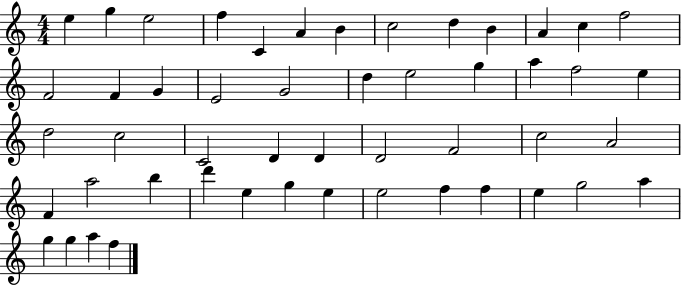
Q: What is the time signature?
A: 4/4